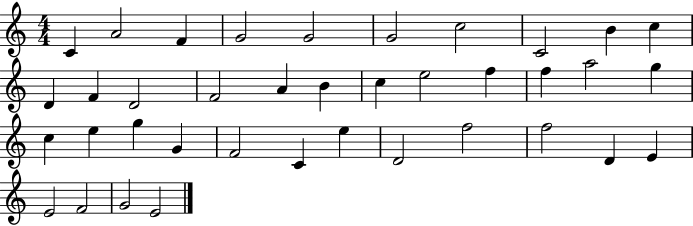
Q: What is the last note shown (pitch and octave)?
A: E4